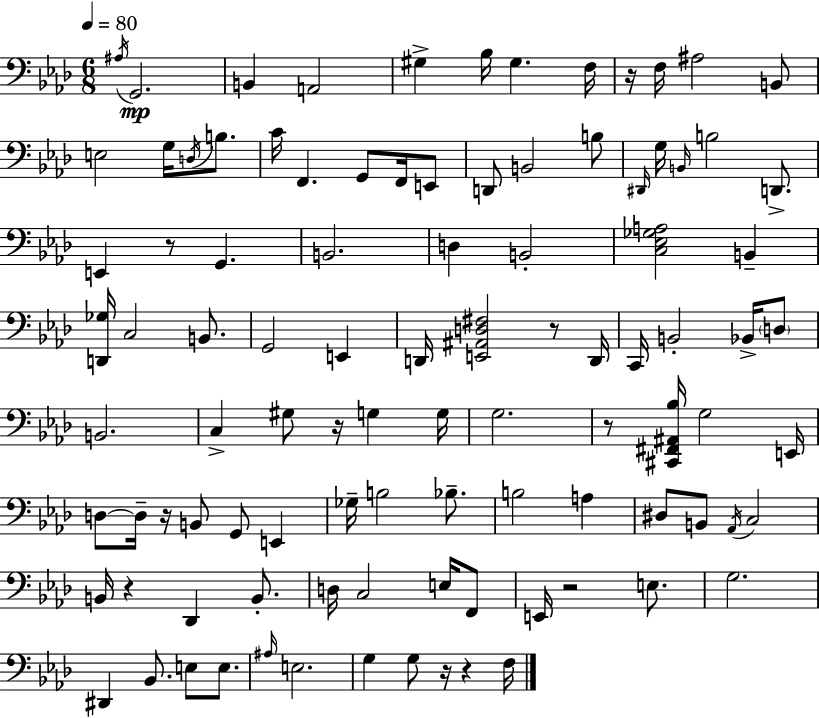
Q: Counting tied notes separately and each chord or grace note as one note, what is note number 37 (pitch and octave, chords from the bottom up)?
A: C3